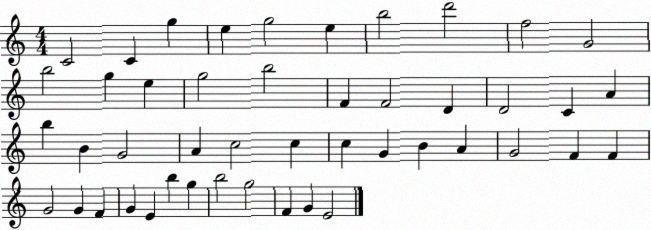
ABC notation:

X:1
T:
M:4/4
L:1/8
K:C
C4 C2 g2 | e2 g4 e2 | b4 d'4 | f4 G4 |
b4 g2 e2 | g4 b4 | F2 F4 D2 | D4 C2 A2 |
b2 B2 G4 | A2 c4 c2 | c2 G2 B2 A2 | G4 F2 F2 |
G4 G2 F2 | G2 E2 b2 g2 | b4 g4 | F2 G2 E4 |]